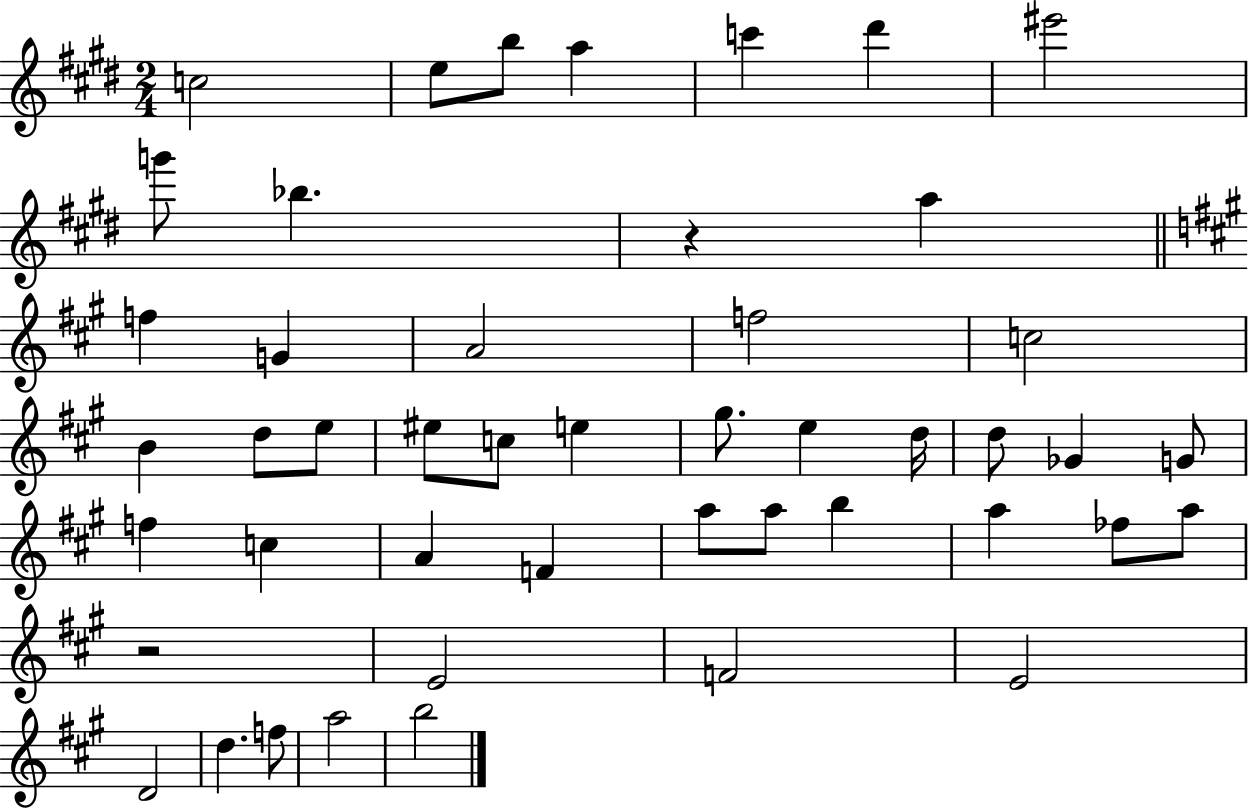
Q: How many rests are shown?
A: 2